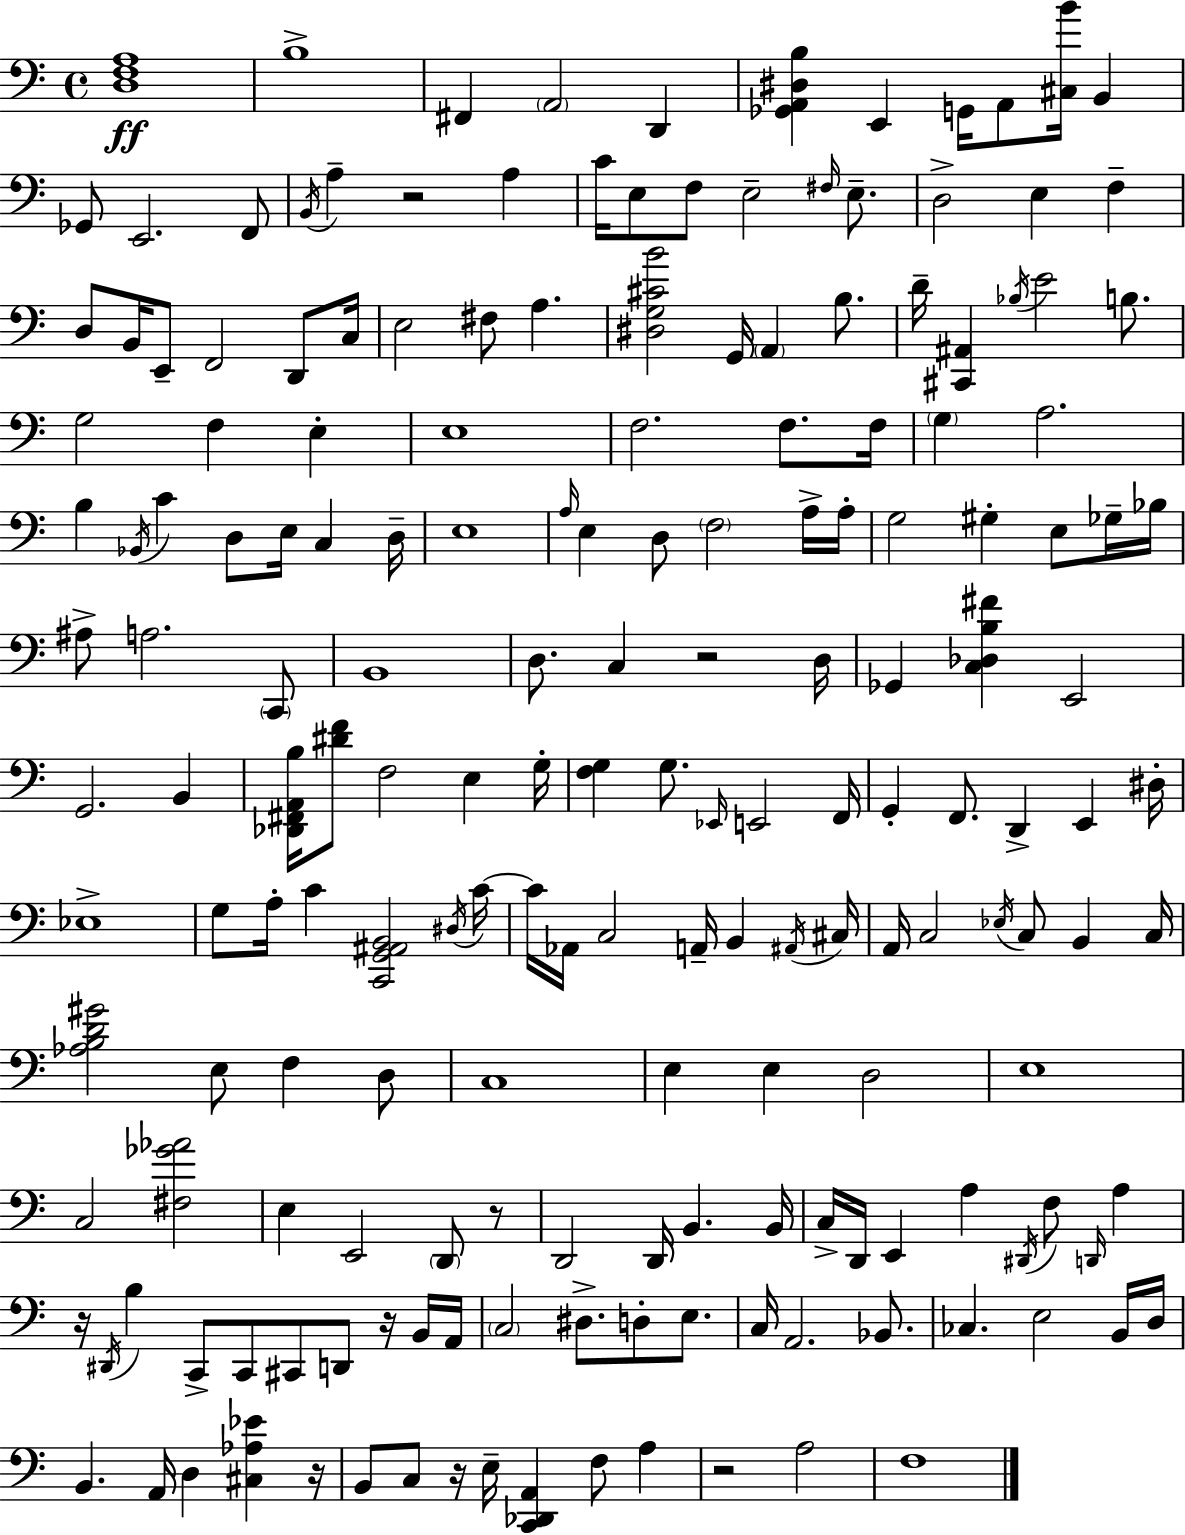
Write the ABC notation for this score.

X:1
T:
M:C
L:1/8
K:Am clef=bass
!ff![D,F,A,]8 | !accent!B,8 | ^F,,2 A,,4 D,,2 | [_G,,A,,^D,B,]2 E,,2 =G,,/2 A,, [^C,B]/2 B,,2 |
_G,, E,,6 F,, | {/B,,/2} !tenuto!A,2 z4 A,2 | C/2 E, F, !tenuto!E,4 {^F,/2} !tenuto!E,3/2 | !accent!D,4 E,2 !tenuto!F,2 |
D, B,,/2 !tenuto!E,, F,,4 D,, C,/2 | E,4 ^F, A,3 | [^D,G,^CB]4 G,,/2 A,,2 B,3/2 | !tenuto!D/2 [^C,,^A,,]2 {/_B,/2} E4 =B,3/2 |
G,4 F,2 .E,2 | E,8 | F,6 F,3/2 F,/2 | G,2 A,6 |
B,2 {/_B,,/2} C2 D, E,/2 C,2 !tenuto!D,/2 | E,8 | {A,/2} E,2 D, F,4 !accent!A,/2 .A,/2 | G,4 .^G,2 E, !tenuto!_G,/2 _B,/2 |
!accent!^A, =A,6 C,, | B,,8 | D,3/2 C,2 z4 D,/2 | _G,,2 [C,_D,B,^F]2 E,,4 |
G,,6 B,,2 | [_D,,^F,,A,,B,]/2 [^D=F] =F,4 E,2 .G,/2 | [F,G,]2 G,3/2 {_E,,/2} =E,,4 F,,/2 | .G,,2 F,,3/2 !accent!D,,2 E,,2 .^D,/2 |
!accent!_E,8 | G, .A,/2 C2 [C,,G,,^A,,B,,]4 {/^D,/2} C/2- | C/2 _A,,/2 C,4 !tenuto!=A,,/2 B,,2 {/^A,,/2} ^C,/2 | A,,/2 C,4 {/_E,/2} C, B,,2 C,/2 |
[_A,B,D^G]4 E, F,2 D, | C,8 | E,2 E,2 D,4 | E,8 |
C,4 [^F,_G_A]4 | E,2 E,,4 D,, z | D,,4 D,,/2 B,,3 B,,/2 | !accent!C,/2 D,,/2 E,,2 A,2 {/^D,,/2} F, {=D,,/2} A,2 |
z/2 {/^D,,/2} B,2 !accent!C,, C,, ^C,, =D,, z/2 B,,/2 A,,/2 | C,4 !accent!^D,3/2 .=D, E,3/2 | C,/2 A,,6 _B,,3/2 | _C,3 E,4 B,,/2 D,/2 |
B,,3 A,,/2 D,2 [^C,_A,_E]2 z/2 | B,, C, z/2 !tenuto!E,/2 [C,,_D,,A,,]2 F, A,2 | z4 A,4 | F,8 |]